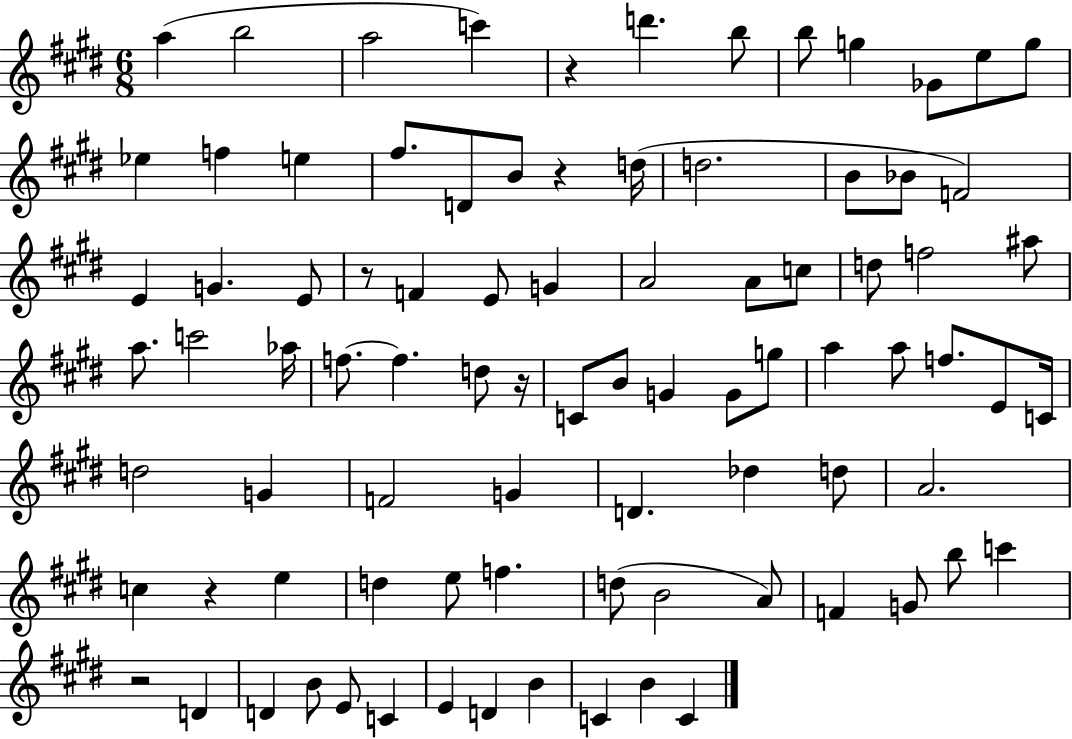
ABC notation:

X:1
T:
M:6/8
L:1/8
K:E
(a2 b4 | a4 =c'2) | z2 =d'3 b | b =g2 _G e =g |
_e2 =f2 =e2 | f3/2 =D B z2 (=d/2 | =d6 | B _B =F4) |
E2 =G3 E | z =F2 E =G2 | A4 A =c | =d =f4 ^a |
a3/2 =c'4 _a/2 | =f3/2- =f3 =d z/2 | =C B =G2 =G =g | a2 a =f3/2 E =C/2 |
=d4 =G2 | =F4 =G2 | =D3 _d2 =d | A6 |
=c2 z2 e2 | =d2 e =f3 | (=d B4 A) | =F2 =G b =c'2 |
z4 =D2 | =D2 B E =C2 | E2 =D2 B2 | =C2 B2 =C2 |]